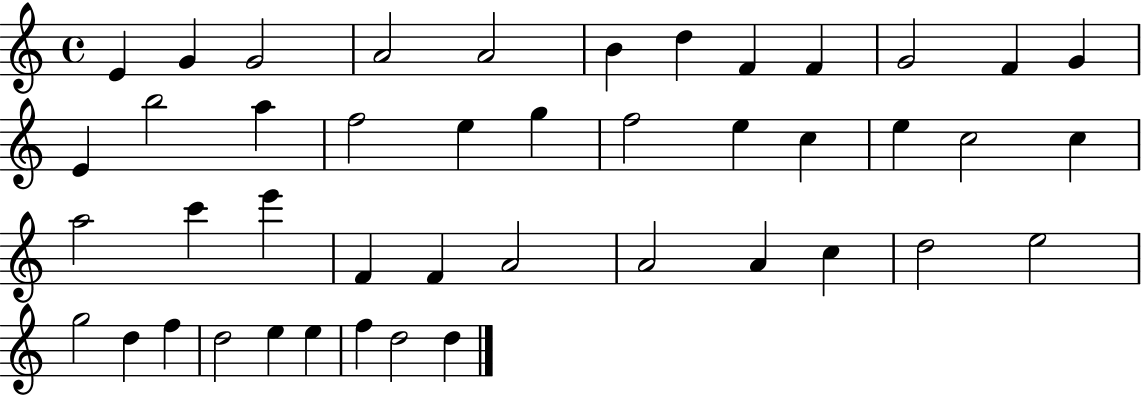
{
  \clef treble
  \time 4/4
  \defaultTimeSignature
  \key c \major
  e'4 g'4 g'2 | a'2 a'2 | b'4 d''4 f'4 f'4 | g'2 f'4 g'4 | \break e'4 b''2 a''4 | f''2 e''4 g''4 | f''2 e''4 c''4 | e''4 c''2 c''4 | \break a''2 c'''4 e'''4 | f'4 f'4 a'2 | a'2 a'4 c''4 | d''2 e''2 | \break g''2 d''4 f''4 | d''2 e''4 e''4 | f''4 d''2 d''4 | \bar "|."
}